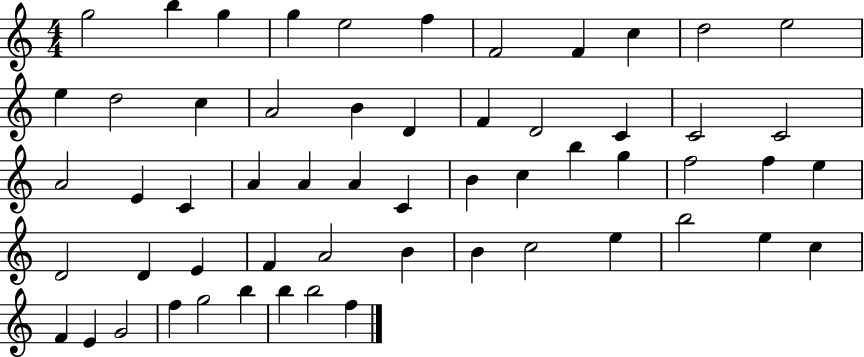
{
  \clef treble
  \numericTimeSignature
  \time 4/4
  \key c \major
  g''2 b''4 g''4 | g''4 e''2 f''4 | f'2 f'4 c''4 | d''2 e''2 | \break e''4 d''2 c''4 | a'2 b'4 d'4 | f'4 d'2 c'4 | c'2 c'2 | \break a'2 e'4 c'4 | a'4 a'4 a'4 c'4 | b'4 c''4 b''4 g''4 | f''2 f''4 e''4 | \break d'2 d'4 e'4 | f'4 a'2 b'4 | b'4 c''2 e''4 | b''2 e''4 c''4 | \break f'4 e'4 g'2 | f''4 g''2 b''4 | b''4 b''2 f''4 | \bar "|."
}